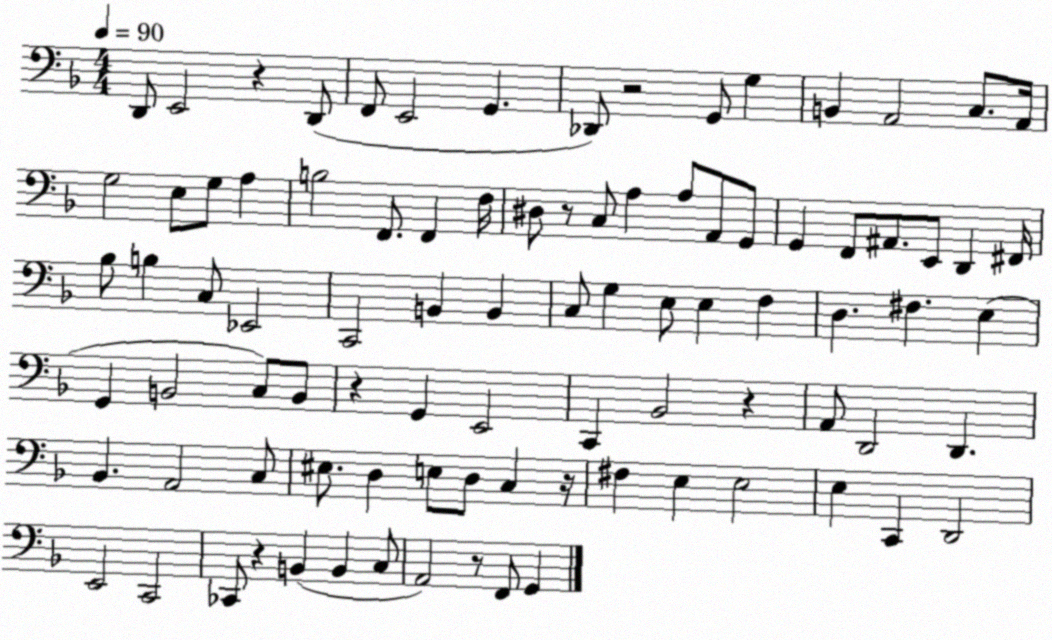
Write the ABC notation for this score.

X:1
T:
M:4/4
L:1/8
Q:1/4=90
K:F clef=bass
D,, E,,4 z2 (D,, | F,, E,,4 G,,3 | _D,,) z4 G,, G,2 | =B,,2 A,,4 C,3/2 A,,/2 |
G,4 E, G, A,2 | =B,4 F,,3/2 F,,2 F,/2 | ^D, z C, A,2 A, A,, G,, | G,,2 F,, ^A,,3/2 E,, D,,2 ^F,,/2 |
B, =B,2 C, _E,,4 | C,,4 =B,,2 =B,,2 | C, G,2 E, E,2 F,2 | D,3 ^F,3 (E,2 |
G,,2 =B,,4 C,) =B,, | z2 G,,2 E,,4 | C,,2 B,,4 z2 | A,, D,,4 D,,3 |
B,,3 A,,4 C, | ^E,3/2 D,2 =E, D, C,2 z/2 | ^F,2 E,2 E,4 | E,2 C,,2 D,,4 |
E,,4 C,,4 | _C,, z2 (=B,,2 =B,,2 =C, | A,,4) z F,, G,,2 |]